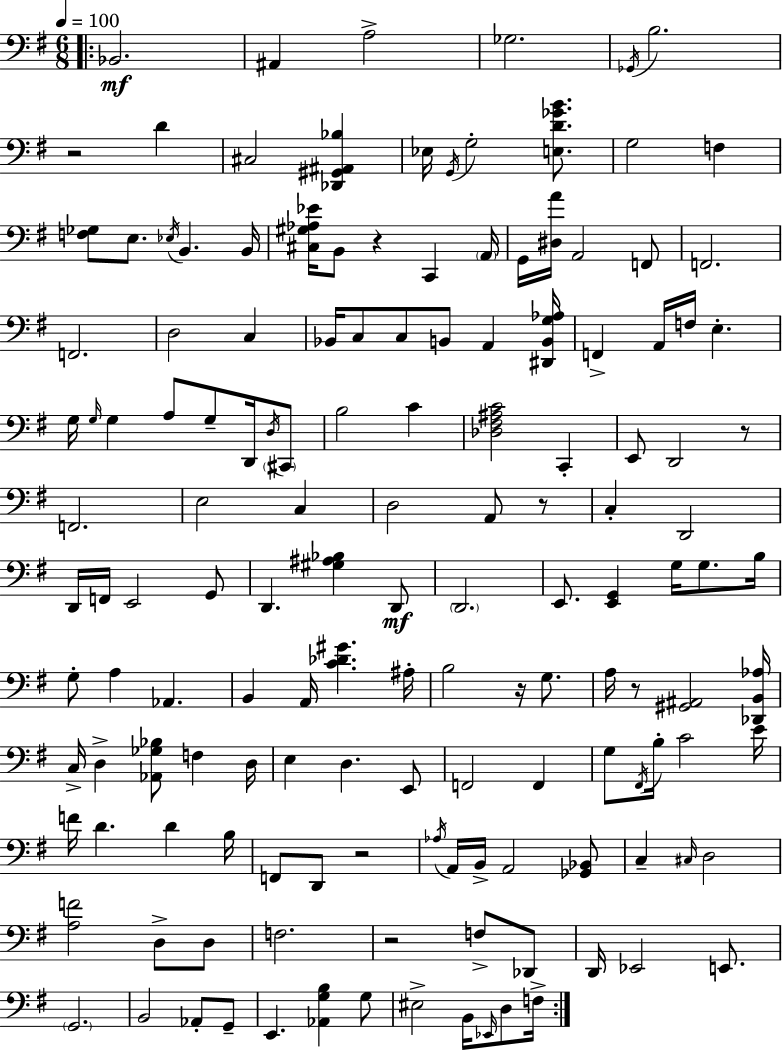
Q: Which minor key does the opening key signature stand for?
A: E minor